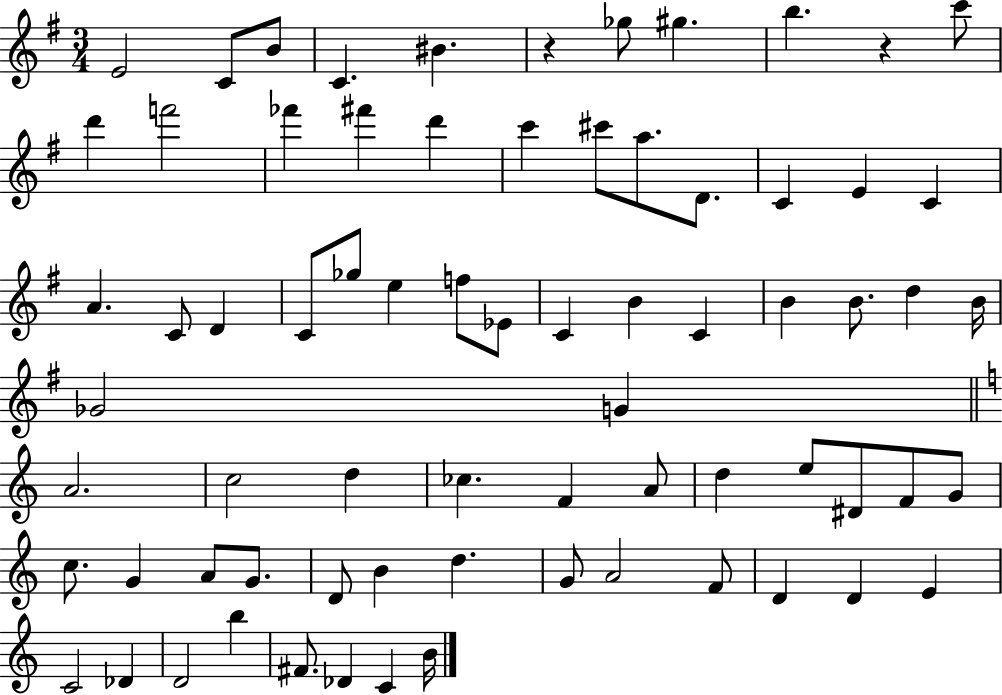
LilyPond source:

{
  \clef treble
  \numericTimeSignature
  \time 3/4
  \key g \major
  e'2 c'8 b'8 | c'4. bis'4. | r4 ges''8 gis''4. | b''4. r4 c'''8 | \break d'''4 f'''2 | fes'''4 fis'''4 d'''4 | c'''4 cis'''8 a''8. d'8. | c'4 e'4 c'4 | \break a'4. c'8 d'4 | c'8 ges''8 e''4 f''8 ees'8 | c'4 b'4 c'4 | b'4 b'8. d''4 b'16 | \break ges'2 g'4 | \bar "||" \break \key c \major a'2. | c''2 d''4 | ces''4. f'4 a'8 | d''4 e''8 dis'8 f'8 g'8 | \break c''8. g'4 a'8 g'8. | d'8 b'4 d''4. | g'8 a'2 f'8 | d'4 d'4 e'4 | \break c'2 des'4 | d'2 b''4 | fis'8. des'4 c'4 b'16 | \bar "|."
}